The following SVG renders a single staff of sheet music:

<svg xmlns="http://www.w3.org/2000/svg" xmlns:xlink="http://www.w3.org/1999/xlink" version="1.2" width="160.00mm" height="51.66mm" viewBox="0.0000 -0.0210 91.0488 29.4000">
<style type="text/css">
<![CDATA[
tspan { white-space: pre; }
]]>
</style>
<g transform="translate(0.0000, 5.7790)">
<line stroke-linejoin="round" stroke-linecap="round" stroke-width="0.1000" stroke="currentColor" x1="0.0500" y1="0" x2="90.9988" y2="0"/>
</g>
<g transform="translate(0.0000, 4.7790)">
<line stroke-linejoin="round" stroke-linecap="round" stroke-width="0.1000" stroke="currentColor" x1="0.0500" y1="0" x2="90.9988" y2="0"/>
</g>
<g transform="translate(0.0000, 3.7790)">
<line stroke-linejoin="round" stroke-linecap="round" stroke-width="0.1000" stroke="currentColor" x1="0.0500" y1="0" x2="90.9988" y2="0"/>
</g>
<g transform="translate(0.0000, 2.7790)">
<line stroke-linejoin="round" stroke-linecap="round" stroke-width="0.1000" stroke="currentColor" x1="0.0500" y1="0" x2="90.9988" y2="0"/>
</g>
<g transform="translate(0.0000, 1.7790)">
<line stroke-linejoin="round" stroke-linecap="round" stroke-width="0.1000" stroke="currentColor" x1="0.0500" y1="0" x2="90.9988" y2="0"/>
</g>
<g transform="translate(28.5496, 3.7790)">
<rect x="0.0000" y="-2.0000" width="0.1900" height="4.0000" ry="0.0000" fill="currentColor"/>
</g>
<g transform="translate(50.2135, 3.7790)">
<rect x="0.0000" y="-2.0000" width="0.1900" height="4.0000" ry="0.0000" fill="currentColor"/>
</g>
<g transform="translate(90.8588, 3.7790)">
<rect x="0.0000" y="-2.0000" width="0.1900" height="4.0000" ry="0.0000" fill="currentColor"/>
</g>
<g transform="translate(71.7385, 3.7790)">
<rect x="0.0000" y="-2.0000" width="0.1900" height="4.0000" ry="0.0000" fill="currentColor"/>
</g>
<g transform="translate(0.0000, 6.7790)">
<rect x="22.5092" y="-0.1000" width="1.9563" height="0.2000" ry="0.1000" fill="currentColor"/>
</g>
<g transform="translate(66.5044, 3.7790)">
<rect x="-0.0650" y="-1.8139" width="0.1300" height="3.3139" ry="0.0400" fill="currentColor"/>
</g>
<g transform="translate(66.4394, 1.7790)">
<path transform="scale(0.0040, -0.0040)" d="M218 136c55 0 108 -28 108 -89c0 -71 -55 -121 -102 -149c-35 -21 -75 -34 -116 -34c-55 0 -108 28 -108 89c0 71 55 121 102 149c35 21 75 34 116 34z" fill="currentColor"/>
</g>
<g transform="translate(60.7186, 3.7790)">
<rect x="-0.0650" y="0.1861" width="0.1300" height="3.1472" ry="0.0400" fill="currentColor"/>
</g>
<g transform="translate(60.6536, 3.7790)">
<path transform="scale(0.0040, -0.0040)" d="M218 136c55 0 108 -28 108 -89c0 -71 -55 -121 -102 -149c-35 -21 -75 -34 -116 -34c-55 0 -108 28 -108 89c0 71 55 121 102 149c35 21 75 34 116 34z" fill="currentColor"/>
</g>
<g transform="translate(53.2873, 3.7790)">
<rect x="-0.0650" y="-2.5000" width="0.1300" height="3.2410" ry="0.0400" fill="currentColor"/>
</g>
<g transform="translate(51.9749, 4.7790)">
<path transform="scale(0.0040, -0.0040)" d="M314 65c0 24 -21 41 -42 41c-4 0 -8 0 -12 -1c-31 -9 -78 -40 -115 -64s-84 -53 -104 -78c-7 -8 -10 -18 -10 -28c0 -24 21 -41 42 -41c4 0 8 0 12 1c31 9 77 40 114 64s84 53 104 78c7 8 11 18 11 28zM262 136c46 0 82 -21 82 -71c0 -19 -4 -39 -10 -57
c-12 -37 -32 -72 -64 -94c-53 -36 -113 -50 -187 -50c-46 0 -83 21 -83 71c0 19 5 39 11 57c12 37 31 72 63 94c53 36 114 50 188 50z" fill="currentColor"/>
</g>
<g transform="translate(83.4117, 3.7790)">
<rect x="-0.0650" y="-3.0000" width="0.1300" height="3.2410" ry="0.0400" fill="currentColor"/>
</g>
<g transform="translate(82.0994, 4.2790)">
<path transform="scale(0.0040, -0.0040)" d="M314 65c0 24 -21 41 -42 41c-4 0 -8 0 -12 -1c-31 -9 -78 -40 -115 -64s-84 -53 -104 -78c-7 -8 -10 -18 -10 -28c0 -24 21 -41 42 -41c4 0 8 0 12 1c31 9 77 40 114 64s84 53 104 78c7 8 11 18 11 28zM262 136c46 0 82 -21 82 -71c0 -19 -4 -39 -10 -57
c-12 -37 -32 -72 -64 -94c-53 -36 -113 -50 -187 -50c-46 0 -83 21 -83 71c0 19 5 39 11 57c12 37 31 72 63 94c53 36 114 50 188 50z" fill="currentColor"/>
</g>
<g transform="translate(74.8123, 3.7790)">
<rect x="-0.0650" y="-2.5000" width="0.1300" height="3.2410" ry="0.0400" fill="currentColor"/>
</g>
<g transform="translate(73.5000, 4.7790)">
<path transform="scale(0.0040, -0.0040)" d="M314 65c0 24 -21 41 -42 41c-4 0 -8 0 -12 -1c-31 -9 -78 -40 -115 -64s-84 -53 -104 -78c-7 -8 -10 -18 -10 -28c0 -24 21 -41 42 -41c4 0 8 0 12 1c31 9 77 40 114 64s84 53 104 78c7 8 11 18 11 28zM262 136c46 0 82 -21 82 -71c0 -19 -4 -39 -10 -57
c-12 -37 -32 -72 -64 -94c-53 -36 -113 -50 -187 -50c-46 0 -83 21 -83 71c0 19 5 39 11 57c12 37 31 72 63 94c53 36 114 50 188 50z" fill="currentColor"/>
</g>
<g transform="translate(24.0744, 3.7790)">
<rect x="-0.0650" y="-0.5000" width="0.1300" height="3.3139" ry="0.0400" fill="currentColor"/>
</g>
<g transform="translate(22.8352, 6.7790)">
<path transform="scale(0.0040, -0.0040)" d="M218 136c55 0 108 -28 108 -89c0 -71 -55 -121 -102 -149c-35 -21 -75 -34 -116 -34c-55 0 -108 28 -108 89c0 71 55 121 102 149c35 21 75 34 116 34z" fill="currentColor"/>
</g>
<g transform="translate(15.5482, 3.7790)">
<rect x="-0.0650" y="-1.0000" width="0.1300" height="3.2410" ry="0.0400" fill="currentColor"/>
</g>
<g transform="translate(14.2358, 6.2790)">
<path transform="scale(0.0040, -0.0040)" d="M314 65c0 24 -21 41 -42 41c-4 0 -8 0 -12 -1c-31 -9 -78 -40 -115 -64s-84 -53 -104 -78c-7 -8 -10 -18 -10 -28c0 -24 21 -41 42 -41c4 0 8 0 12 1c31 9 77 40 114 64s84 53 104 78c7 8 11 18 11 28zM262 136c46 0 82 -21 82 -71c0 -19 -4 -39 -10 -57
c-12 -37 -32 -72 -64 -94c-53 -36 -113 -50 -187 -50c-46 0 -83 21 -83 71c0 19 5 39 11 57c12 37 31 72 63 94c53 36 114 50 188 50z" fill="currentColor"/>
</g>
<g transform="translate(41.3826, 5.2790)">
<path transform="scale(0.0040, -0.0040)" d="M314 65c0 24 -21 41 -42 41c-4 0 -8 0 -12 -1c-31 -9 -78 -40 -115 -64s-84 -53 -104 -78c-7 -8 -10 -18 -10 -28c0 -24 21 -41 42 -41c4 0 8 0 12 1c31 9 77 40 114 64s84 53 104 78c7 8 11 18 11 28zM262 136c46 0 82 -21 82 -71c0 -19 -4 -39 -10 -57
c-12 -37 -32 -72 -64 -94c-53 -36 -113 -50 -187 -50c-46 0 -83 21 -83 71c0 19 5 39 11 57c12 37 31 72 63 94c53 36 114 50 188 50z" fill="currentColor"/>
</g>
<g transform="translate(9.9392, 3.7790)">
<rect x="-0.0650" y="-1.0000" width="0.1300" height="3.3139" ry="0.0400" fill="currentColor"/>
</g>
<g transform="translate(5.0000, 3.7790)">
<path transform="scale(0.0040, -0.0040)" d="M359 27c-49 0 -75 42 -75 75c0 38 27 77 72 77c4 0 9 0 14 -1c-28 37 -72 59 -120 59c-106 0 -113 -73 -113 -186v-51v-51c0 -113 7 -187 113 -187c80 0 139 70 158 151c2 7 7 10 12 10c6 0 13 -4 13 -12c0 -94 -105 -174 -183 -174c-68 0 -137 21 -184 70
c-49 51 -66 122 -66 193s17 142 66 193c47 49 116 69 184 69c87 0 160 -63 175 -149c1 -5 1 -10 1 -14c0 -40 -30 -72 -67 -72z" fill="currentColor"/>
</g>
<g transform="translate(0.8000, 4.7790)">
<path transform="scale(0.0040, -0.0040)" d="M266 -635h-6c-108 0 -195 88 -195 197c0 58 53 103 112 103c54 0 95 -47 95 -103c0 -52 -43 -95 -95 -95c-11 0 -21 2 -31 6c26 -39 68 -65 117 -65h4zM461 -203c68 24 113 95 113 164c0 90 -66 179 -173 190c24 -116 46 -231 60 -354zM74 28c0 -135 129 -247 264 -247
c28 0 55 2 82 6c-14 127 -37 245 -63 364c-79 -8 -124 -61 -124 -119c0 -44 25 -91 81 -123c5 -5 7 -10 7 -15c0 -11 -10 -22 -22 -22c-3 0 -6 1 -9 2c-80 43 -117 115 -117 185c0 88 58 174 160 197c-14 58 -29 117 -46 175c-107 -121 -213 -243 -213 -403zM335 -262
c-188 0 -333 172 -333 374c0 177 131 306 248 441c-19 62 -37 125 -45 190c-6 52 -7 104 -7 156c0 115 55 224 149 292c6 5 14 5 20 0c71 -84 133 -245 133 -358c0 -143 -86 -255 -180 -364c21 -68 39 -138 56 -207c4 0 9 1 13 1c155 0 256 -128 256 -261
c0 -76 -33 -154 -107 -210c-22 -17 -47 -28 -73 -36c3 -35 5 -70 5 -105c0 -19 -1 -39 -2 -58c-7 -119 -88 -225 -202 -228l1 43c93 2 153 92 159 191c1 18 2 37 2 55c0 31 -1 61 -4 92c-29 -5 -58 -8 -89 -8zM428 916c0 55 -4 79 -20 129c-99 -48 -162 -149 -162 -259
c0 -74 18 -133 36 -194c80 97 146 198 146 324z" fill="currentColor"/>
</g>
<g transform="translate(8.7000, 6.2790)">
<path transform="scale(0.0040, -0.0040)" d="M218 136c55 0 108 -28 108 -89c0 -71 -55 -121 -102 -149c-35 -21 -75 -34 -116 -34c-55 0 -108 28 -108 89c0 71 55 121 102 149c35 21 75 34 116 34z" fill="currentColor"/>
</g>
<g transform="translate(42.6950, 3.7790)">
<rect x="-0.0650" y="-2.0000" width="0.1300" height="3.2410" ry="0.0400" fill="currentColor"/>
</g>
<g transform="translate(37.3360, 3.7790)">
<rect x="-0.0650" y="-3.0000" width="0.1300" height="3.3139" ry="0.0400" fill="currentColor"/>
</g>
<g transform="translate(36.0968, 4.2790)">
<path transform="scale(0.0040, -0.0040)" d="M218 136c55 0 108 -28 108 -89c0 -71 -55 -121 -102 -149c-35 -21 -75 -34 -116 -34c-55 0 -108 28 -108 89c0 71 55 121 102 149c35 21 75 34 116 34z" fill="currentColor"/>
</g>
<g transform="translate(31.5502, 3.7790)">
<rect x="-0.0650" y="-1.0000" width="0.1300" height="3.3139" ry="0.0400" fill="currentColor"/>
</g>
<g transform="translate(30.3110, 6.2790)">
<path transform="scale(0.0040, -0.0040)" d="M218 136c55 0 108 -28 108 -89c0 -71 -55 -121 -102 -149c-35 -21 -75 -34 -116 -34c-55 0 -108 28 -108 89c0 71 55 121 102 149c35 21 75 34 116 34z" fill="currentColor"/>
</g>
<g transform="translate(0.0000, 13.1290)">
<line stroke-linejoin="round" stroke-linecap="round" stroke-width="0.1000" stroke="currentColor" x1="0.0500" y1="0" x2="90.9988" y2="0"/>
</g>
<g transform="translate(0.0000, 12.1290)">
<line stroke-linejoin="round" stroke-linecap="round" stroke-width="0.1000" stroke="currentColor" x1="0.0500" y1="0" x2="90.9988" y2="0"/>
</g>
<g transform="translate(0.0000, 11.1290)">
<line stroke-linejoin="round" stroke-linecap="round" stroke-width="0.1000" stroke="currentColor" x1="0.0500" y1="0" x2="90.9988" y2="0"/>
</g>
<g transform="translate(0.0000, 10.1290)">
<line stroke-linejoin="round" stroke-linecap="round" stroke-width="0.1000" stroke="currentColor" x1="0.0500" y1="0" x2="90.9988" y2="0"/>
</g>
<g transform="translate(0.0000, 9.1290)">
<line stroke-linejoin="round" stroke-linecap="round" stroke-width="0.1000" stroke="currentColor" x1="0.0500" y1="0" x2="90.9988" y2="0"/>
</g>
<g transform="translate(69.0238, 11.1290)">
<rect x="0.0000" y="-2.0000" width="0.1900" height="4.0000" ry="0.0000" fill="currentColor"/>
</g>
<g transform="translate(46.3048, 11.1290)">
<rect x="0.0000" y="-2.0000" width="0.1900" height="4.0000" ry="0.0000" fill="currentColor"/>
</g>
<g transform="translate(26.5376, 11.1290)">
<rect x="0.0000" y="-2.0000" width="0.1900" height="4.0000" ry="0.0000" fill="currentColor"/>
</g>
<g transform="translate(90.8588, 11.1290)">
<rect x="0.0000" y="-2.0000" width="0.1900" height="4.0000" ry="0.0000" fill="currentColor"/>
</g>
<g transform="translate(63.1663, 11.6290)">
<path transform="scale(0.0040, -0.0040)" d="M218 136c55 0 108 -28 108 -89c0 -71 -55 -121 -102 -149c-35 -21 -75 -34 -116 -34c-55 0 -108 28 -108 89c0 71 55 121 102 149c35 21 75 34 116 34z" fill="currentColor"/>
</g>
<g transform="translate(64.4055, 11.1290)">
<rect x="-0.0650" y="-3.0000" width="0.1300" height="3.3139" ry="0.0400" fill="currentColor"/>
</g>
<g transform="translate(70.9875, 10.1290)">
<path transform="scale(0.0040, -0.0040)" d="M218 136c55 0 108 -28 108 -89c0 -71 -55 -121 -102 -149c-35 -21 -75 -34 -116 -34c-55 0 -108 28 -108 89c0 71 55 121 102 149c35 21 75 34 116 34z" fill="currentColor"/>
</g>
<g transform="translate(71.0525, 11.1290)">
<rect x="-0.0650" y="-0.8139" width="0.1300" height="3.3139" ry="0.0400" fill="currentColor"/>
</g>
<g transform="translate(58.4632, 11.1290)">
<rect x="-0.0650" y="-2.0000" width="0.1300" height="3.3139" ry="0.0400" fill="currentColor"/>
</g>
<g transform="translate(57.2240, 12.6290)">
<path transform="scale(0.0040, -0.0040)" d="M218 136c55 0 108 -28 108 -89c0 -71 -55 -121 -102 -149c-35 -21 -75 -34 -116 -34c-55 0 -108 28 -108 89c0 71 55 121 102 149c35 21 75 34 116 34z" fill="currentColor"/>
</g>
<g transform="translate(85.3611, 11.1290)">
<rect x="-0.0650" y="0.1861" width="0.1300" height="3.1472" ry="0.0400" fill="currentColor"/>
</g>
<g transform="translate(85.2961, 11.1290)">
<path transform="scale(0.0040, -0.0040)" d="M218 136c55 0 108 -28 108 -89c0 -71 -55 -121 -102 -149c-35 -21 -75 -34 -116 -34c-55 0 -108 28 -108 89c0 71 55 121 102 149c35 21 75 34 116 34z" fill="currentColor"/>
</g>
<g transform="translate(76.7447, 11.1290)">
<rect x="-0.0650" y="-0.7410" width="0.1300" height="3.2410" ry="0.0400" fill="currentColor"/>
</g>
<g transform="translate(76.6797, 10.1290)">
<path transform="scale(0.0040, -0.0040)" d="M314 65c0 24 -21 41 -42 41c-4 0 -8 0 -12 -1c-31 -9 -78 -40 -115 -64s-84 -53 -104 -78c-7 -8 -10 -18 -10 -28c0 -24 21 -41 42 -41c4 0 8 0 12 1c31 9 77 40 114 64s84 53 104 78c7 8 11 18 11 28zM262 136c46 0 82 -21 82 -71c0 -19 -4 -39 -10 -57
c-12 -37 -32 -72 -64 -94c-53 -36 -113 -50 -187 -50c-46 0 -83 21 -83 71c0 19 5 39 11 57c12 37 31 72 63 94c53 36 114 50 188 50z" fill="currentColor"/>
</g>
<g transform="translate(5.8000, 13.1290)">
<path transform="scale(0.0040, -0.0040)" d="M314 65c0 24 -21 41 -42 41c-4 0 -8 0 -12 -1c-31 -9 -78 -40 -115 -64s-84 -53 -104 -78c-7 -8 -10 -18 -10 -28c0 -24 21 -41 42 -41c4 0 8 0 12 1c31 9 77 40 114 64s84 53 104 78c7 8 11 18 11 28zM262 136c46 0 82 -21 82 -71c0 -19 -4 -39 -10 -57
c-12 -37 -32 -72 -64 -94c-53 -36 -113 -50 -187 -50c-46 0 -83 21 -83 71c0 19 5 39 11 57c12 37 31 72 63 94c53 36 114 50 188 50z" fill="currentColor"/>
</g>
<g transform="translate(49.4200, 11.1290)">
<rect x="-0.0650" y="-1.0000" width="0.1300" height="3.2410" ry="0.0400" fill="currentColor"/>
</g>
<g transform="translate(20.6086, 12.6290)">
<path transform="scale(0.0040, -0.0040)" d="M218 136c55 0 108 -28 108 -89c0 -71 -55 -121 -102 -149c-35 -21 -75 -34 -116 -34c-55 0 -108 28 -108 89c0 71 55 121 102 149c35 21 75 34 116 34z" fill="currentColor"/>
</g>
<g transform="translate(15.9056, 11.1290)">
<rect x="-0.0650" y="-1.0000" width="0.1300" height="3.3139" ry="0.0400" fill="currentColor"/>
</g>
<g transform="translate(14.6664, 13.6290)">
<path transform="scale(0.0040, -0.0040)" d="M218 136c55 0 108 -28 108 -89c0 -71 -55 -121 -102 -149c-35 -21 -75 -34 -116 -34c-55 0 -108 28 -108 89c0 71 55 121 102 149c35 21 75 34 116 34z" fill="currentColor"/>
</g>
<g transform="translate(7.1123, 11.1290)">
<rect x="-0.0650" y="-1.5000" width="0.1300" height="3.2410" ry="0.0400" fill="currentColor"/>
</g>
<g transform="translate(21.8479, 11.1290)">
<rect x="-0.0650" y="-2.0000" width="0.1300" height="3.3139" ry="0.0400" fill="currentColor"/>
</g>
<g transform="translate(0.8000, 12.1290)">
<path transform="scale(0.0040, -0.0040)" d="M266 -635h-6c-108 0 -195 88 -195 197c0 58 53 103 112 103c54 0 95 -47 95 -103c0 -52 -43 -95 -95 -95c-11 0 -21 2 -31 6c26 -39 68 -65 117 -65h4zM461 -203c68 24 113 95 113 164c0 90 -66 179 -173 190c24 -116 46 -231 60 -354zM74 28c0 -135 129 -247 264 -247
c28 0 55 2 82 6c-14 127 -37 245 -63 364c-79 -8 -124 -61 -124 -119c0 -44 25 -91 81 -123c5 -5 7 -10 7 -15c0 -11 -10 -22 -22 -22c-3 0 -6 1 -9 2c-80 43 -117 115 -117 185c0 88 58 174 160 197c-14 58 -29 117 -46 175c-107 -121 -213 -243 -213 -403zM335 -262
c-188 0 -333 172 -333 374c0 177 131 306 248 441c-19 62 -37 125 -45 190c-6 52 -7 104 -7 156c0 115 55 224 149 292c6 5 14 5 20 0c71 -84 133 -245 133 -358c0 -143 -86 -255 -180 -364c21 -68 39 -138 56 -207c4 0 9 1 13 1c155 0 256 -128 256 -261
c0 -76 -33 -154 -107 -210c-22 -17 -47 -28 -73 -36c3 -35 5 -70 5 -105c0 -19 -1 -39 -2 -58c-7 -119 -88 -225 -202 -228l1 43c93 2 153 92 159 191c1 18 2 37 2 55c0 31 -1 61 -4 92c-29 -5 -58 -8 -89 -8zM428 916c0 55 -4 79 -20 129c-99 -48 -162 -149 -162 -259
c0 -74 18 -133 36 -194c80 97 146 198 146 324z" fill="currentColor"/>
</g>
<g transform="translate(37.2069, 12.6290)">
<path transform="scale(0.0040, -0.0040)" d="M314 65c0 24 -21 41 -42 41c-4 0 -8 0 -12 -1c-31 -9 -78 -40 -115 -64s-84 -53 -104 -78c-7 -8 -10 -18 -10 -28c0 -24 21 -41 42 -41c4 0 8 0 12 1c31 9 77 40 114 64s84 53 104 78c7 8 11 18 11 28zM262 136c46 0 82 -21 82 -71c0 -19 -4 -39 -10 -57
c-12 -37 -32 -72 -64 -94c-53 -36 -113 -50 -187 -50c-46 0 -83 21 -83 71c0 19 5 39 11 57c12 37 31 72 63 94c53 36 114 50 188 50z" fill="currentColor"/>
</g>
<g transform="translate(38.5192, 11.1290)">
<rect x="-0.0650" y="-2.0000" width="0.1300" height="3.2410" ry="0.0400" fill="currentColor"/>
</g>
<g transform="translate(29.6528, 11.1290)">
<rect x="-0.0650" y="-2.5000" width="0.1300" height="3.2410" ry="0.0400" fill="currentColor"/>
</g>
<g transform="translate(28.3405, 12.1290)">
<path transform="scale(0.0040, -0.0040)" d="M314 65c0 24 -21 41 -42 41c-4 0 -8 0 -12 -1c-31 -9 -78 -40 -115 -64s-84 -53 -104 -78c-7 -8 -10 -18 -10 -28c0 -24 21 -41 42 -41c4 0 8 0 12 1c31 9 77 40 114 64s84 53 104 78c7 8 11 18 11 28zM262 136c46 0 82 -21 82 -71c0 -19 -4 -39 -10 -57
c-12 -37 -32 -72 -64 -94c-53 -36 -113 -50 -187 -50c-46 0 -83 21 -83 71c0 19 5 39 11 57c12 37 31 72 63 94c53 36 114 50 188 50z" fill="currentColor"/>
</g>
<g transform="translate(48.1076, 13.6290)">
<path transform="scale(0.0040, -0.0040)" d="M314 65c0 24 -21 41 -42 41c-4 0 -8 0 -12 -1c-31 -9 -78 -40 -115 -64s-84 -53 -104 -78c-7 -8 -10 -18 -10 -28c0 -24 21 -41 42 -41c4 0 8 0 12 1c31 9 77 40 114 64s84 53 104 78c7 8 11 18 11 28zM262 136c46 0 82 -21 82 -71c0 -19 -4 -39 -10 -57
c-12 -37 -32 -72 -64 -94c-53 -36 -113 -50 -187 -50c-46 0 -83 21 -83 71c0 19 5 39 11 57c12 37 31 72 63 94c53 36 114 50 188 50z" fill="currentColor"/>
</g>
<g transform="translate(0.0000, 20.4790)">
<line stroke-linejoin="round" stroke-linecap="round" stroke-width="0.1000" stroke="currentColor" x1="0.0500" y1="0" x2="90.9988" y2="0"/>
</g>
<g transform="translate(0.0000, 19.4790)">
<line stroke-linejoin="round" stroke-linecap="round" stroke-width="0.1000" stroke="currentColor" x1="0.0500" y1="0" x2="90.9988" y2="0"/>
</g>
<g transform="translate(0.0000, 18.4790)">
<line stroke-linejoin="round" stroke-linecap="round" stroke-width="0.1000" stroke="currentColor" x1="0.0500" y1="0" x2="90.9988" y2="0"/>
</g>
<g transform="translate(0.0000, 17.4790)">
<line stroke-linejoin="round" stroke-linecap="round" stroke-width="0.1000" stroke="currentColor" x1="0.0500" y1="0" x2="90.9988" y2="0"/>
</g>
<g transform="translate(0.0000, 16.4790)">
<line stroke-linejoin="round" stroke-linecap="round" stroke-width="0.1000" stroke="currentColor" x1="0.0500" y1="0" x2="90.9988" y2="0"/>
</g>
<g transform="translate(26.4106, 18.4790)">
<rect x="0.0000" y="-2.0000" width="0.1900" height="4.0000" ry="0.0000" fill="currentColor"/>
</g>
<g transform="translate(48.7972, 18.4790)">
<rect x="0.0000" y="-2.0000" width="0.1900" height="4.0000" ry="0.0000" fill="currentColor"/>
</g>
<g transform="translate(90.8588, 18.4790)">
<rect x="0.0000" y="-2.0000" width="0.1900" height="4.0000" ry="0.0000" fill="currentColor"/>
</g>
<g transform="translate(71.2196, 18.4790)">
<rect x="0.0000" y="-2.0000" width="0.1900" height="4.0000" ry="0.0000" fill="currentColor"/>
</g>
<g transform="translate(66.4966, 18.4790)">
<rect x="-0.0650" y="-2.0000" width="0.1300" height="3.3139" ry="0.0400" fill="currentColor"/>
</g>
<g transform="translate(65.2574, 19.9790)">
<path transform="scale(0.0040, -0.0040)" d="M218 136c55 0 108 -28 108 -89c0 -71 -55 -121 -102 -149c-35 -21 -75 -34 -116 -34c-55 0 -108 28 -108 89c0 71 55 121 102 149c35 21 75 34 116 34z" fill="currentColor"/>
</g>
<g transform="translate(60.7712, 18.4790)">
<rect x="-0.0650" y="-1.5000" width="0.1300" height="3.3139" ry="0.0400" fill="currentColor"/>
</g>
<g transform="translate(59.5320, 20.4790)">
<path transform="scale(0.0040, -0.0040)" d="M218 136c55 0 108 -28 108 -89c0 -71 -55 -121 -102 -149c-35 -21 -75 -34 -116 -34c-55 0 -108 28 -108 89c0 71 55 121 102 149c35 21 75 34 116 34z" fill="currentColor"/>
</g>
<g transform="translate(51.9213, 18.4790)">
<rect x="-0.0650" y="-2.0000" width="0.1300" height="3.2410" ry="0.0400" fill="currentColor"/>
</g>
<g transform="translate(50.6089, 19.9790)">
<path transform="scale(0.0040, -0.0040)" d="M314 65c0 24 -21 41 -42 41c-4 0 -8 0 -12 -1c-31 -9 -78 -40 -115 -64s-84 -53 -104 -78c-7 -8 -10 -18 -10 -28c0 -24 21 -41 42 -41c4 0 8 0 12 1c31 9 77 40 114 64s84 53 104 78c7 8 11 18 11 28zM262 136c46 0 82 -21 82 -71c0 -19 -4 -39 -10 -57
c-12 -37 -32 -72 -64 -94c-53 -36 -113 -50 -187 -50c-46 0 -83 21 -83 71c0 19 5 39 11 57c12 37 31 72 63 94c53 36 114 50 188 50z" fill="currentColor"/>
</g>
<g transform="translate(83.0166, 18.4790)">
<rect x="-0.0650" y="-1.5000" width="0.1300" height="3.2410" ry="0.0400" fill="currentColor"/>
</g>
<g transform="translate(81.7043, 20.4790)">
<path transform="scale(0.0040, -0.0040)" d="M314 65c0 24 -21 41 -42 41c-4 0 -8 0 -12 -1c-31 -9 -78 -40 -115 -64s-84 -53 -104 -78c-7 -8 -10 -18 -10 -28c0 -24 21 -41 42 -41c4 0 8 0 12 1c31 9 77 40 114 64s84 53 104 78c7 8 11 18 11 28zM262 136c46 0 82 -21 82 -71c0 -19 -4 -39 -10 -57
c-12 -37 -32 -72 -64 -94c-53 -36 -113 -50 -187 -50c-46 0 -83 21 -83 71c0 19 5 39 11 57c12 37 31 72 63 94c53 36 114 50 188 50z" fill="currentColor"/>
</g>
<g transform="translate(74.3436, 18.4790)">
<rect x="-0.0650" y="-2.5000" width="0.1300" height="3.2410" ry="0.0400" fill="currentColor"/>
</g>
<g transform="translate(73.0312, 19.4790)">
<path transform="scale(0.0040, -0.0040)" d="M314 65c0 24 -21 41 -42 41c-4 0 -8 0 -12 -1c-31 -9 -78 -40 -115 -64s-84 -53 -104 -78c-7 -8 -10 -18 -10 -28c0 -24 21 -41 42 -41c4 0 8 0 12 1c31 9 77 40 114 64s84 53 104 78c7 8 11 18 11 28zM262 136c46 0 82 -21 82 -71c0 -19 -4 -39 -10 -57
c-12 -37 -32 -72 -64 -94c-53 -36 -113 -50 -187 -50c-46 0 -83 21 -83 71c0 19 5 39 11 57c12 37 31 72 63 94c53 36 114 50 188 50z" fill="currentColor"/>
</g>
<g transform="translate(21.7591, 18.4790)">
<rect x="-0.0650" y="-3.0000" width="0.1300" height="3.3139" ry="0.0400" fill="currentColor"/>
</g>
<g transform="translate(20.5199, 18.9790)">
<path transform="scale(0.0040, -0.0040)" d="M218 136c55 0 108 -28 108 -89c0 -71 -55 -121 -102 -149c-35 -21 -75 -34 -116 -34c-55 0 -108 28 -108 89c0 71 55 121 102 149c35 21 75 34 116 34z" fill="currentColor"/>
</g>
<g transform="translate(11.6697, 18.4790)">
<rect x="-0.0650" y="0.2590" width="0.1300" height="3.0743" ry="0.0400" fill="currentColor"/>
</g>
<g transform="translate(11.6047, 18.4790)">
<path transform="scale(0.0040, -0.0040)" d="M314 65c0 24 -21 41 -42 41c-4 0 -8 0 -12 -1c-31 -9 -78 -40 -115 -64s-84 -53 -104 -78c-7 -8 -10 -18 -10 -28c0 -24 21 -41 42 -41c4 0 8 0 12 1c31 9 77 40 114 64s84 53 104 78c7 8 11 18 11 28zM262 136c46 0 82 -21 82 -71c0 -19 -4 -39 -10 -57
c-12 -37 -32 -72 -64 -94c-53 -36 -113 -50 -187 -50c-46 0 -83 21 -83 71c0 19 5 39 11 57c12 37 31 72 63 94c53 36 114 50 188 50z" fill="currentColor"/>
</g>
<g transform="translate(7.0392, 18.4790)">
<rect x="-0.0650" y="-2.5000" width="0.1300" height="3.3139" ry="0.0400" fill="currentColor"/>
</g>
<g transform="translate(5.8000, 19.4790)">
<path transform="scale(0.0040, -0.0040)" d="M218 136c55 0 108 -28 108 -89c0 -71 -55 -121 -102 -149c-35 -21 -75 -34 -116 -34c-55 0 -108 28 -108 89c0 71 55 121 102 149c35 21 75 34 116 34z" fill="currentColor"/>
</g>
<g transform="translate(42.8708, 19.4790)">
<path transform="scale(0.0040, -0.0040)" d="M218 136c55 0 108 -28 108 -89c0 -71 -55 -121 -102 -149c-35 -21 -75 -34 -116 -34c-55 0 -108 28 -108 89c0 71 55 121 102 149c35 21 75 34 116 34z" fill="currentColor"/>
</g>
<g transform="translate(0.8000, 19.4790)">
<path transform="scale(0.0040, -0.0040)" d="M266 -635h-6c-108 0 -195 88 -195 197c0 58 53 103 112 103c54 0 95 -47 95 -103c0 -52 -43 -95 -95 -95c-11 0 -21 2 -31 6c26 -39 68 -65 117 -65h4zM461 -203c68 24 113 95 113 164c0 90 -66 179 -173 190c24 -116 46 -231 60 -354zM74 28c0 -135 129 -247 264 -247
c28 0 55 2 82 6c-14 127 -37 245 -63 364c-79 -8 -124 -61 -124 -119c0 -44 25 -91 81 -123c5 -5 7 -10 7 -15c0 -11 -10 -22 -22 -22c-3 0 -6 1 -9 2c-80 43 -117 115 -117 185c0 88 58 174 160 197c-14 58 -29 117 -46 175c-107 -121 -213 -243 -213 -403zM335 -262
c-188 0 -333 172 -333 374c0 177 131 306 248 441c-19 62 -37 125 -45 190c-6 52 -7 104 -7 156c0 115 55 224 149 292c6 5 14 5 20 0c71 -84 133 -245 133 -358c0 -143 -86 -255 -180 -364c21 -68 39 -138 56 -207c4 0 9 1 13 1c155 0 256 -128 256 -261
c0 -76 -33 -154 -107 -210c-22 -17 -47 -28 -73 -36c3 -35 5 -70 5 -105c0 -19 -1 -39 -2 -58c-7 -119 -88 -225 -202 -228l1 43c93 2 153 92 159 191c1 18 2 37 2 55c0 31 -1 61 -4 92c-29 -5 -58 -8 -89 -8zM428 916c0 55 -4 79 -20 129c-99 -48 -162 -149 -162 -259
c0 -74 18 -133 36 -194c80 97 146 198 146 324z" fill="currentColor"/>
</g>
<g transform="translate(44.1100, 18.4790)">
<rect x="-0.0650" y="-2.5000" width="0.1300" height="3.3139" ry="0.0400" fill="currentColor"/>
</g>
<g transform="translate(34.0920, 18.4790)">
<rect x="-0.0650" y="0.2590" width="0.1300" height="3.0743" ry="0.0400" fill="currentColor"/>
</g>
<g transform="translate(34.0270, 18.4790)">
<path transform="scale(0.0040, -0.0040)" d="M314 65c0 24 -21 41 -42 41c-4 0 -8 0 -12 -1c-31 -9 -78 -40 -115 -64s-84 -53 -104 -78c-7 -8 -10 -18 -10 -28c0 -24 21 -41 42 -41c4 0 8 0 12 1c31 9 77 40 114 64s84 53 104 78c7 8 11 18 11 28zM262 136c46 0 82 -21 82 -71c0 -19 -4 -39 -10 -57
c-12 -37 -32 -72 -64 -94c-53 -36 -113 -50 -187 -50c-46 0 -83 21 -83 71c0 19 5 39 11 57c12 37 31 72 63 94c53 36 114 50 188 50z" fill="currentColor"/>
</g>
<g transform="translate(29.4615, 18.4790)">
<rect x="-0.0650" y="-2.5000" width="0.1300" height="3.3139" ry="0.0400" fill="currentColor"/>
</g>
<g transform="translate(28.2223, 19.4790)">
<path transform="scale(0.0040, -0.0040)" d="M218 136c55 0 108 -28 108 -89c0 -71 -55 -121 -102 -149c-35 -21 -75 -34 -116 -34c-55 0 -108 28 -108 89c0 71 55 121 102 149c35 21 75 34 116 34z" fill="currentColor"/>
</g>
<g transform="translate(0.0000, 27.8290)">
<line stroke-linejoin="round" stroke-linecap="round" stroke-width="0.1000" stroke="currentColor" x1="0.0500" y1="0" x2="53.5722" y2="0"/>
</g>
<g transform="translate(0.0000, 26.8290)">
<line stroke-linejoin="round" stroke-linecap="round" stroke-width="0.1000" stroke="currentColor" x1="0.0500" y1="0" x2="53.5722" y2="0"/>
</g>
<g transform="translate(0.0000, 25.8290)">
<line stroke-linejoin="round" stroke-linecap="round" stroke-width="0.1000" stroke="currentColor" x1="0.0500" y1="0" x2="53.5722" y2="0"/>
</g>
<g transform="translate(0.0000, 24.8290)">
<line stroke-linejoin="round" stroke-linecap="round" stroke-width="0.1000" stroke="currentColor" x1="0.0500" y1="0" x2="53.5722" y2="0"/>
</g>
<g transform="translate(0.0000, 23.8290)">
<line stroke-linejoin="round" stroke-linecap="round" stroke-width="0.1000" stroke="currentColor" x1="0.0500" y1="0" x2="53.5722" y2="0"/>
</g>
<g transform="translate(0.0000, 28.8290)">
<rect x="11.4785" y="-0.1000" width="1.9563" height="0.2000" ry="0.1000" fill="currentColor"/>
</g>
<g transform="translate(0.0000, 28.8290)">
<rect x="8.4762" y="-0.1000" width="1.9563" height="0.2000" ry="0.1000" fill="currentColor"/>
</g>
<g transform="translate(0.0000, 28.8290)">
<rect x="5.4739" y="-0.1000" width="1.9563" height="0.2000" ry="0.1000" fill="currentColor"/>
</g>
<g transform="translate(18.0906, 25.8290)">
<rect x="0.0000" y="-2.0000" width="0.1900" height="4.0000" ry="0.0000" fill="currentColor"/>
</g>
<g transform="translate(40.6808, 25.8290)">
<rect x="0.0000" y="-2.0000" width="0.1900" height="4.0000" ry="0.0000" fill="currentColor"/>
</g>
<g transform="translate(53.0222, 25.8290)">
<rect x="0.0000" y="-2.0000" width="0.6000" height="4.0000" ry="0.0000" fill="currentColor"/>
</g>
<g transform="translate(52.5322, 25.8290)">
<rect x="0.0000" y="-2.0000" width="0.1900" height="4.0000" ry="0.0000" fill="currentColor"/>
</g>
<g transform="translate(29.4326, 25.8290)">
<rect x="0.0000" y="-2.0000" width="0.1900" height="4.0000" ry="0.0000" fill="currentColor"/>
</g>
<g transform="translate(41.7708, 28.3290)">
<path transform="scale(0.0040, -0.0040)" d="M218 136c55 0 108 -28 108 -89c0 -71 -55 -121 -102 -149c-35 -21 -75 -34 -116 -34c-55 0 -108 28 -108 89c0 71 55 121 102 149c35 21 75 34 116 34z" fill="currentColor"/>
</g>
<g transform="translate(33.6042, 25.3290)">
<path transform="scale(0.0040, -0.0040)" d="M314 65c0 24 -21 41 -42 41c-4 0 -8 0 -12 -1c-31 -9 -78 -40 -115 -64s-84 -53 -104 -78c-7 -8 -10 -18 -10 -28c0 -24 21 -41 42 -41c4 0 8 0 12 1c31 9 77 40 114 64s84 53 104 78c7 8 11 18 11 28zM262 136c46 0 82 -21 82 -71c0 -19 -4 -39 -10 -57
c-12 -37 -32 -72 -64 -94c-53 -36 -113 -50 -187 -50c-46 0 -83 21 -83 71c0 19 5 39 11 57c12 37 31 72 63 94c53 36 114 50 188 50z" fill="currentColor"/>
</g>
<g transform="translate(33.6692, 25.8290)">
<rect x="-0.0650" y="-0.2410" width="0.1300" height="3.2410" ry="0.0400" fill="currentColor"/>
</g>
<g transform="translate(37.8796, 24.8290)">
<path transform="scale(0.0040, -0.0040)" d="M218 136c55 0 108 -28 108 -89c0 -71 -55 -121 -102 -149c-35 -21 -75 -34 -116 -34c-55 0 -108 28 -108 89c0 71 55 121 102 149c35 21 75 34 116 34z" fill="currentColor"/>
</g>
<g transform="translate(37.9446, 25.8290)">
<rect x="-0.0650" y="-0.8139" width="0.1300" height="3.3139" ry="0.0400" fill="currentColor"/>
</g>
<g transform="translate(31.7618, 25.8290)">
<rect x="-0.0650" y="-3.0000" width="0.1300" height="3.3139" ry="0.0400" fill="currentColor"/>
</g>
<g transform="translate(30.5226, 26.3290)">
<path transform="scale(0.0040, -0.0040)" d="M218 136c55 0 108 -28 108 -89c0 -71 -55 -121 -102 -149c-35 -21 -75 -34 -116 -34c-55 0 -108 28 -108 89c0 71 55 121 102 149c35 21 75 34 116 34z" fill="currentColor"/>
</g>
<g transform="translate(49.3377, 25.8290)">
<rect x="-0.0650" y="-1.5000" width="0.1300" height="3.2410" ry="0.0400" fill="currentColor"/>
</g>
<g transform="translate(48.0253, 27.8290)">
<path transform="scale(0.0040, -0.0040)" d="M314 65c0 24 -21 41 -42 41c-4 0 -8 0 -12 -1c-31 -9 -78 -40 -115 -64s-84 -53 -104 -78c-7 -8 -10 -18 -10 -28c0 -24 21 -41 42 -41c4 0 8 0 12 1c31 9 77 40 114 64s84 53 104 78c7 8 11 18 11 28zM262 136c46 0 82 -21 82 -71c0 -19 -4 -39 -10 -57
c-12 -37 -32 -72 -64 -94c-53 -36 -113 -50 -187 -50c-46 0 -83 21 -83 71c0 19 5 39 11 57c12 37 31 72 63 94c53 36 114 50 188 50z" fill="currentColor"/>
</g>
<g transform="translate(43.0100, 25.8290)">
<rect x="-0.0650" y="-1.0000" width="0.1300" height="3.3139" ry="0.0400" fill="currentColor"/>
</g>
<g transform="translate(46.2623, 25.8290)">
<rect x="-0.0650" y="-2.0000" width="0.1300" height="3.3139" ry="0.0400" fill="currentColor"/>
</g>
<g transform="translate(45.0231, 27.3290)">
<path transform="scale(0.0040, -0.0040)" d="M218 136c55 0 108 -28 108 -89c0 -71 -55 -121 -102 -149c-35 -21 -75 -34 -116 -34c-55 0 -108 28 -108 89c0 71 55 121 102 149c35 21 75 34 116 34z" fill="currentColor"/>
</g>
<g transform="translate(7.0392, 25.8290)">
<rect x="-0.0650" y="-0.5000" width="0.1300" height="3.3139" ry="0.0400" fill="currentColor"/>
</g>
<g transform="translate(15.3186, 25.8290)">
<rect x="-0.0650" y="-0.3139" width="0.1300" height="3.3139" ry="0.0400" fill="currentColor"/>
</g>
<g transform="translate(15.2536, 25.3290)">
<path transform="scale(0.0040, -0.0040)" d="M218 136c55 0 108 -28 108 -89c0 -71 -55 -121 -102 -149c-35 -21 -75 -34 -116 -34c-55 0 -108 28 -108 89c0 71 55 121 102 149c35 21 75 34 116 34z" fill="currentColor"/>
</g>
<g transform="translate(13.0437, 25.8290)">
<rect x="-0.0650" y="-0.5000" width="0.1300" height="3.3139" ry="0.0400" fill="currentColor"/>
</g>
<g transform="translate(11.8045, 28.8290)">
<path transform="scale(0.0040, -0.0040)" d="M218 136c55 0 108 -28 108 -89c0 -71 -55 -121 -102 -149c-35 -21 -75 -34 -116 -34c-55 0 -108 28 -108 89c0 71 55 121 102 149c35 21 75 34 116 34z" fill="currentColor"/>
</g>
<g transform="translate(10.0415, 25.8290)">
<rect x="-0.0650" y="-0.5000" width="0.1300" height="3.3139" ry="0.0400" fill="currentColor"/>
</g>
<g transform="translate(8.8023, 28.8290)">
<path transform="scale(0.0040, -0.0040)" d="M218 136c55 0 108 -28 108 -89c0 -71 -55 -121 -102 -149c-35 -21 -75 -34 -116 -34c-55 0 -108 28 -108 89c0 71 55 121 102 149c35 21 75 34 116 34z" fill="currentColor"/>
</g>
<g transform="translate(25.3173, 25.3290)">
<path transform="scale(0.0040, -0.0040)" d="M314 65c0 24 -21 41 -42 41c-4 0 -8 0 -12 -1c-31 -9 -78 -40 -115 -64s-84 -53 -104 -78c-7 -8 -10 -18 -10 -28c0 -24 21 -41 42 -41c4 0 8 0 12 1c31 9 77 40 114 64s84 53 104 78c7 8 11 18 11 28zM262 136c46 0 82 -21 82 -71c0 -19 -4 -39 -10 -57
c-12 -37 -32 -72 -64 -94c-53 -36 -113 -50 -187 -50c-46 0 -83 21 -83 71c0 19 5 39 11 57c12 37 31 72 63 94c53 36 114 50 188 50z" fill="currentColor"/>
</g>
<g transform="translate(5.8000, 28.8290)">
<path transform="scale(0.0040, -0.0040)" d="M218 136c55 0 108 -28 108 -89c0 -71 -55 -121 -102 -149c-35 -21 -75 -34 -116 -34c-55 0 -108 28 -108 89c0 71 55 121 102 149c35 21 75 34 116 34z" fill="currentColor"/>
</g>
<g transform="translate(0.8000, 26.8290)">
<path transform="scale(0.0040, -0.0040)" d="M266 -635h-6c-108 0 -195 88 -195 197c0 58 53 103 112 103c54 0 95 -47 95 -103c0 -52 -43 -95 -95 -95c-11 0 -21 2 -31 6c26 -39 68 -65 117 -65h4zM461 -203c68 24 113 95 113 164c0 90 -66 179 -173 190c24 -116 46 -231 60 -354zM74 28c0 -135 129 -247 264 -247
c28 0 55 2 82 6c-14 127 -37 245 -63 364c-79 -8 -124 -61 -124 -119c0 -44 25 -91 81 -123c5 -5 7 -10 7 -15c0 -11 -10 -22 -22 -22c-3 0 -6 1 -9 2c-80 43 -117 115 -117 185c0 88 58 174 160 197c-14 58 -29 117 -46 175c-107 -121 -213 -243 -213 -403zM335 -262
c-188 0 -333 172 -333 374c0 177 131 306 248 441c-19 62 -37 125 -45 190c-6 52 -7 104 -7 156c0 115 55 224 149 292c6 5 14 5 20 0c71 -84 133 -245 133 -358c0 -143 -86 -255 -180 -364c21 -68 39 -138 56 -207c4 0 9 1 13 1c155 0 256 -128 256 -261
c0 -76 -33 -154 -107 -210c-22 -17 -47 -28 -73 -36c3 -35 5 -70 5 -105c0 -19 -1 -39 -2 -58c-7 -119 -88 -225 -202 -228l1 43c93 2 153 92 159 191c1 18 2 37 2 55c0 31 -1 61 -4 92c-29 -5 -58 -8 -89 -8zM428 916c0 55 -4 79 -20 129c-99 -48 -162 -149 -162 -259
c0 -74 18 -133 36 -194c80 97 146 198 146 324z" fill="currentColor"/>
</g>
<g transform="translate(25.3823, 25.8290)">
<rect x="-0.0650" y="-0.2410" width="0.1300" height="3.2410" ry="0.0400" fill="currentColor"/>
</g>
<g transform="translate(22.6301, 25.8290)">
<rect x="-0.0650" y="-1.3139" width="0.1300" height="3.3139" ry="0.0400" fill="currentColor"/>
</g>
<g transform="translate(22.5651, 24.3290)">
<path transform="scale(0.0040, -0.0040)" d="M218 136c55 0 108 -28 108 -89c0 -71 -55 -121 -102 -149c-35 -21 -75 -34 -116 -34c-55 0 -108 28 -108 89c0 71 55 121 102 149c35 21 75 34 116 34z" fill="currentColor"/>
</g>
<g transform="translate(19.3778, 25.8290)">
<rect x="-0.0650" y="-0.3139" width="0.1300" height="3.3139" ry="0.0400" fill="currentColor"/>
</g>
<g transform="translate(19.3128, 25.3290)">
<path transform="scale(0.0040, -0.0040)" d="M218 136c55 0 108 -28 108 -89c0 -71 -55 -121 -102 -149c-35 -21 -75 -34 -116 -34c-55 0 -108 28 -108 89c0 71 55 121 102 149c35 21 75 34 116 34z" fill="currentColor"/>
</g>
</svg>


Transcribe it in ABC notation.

X:1
T:
M:C
L:1/8
K:C
D2 D4 C2 | D2 A2 F4 | G4 B2 f2 | G4 A4 |
E4 D2 F2 | G4 F4 | D4 F2 A2 | d2 d4 B2 |
G2 B4 A2 | G2 B4 G2 | F4 E2 F2 | G4 E4 |
C2 C2 C2 c2 | c2 e2 c4 | A2 c4 d2 | D2 F2 E4 |]